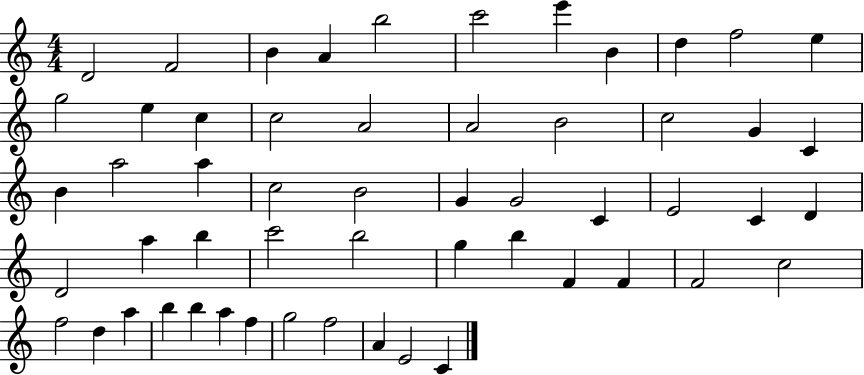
D4/h F4/h B4/q A4/q B5/h C6/h E6/q B4/q D5/q F5/h E5/q G5/h E5/q C5/q C5/h A4/h A4/h B4/h C5/h G4/q C4/q B4/q A5/h A5/q C5/h B4/h G4/q G4/h C4/q E4/h C4/q D4/q D4/h A5/q B5/q C6/h B5/h G5/q B5/q F4/q F4/q F4/h C5/h F5/h D5/q A5/q B5/q B5/q A5/q F5/q G5/h F5/h A4/q E4/h C4/q